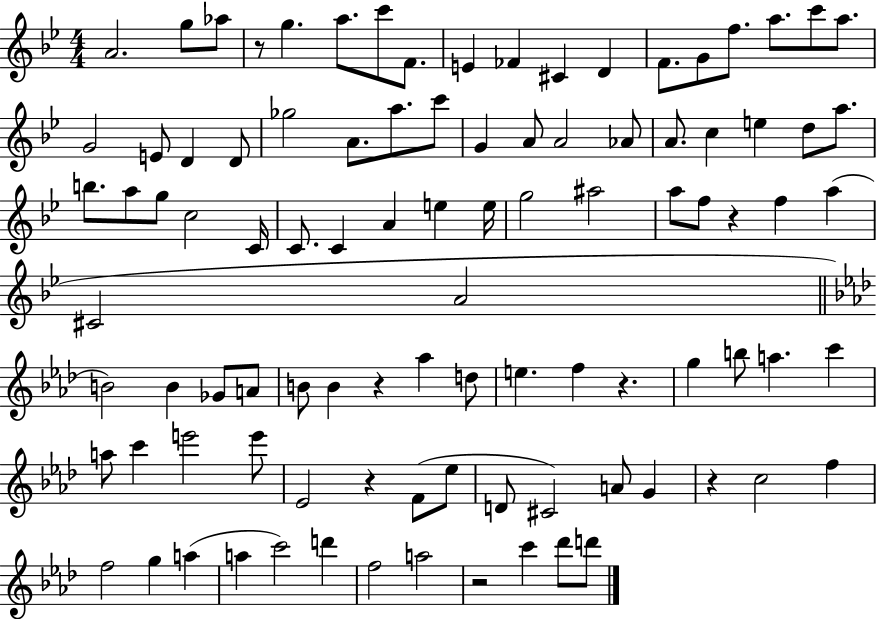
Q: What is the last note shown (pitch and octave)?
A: D6